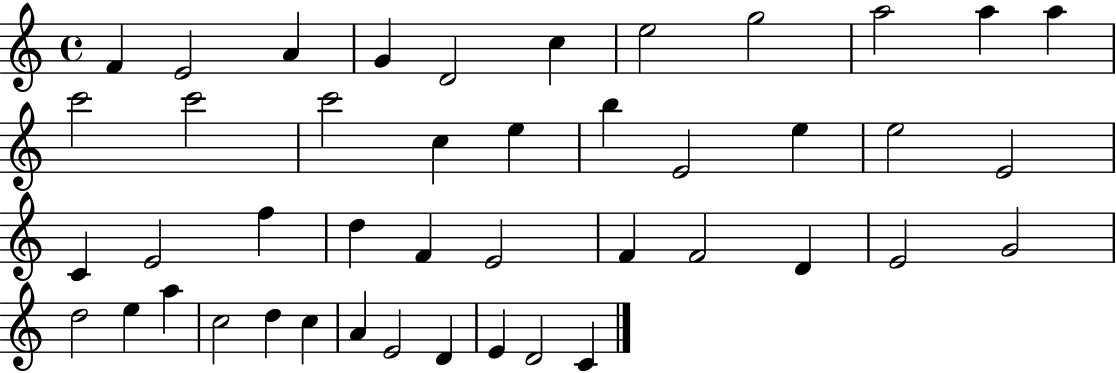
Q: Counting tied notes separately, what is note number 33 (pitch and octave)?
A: D5